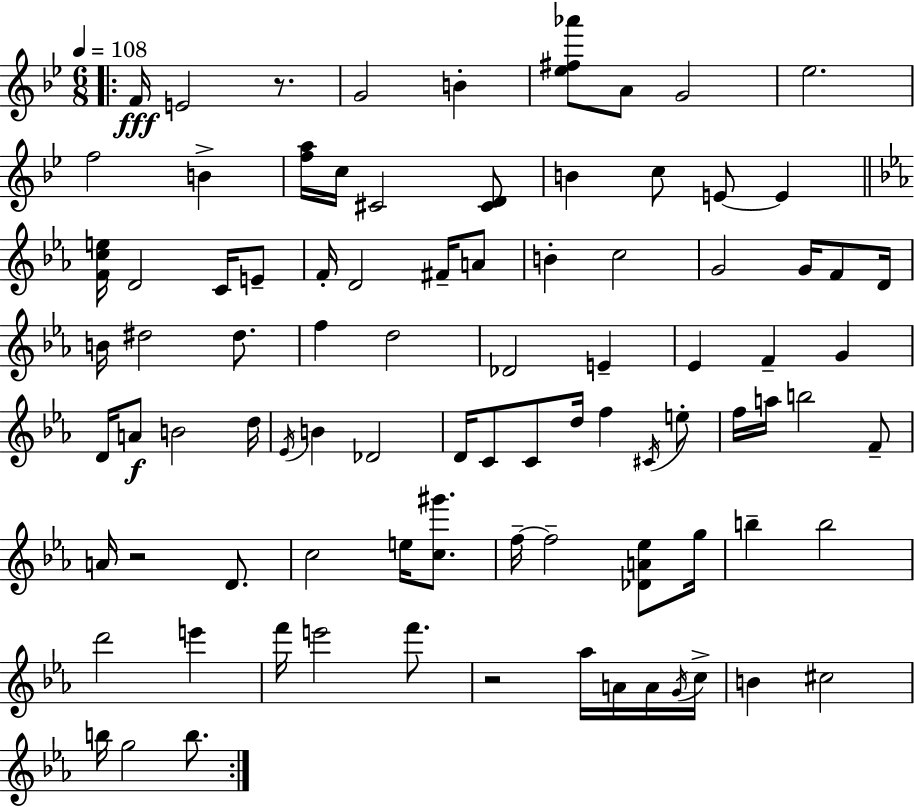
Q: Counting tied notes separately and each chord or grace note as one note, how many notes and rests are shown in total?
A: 89